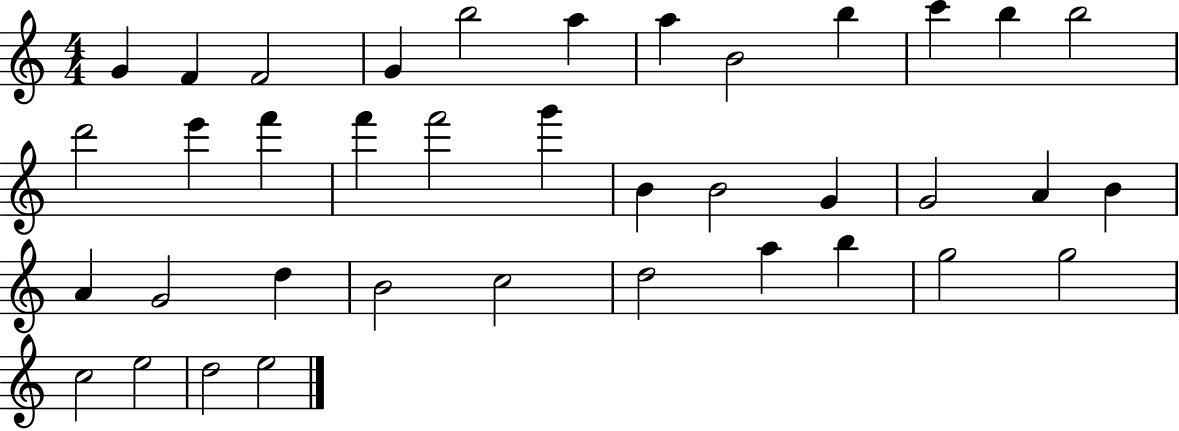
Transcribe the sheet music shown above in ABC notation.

X:1
T:
M:4/4
L:1/8
K:C
G2 F2 F4 | G2 b4 a2 | a2 B4 b2 | c'2 b2 b4 |
d'4 e'2 f'2 | f'2 f'4 g'2 | B2 B4 G2 | G4 A2 B2 |
A2 G4 d2 | B4 c4 | d4 a2 b2 | g4 g4 |
c4 e4 | d4 e4 |]